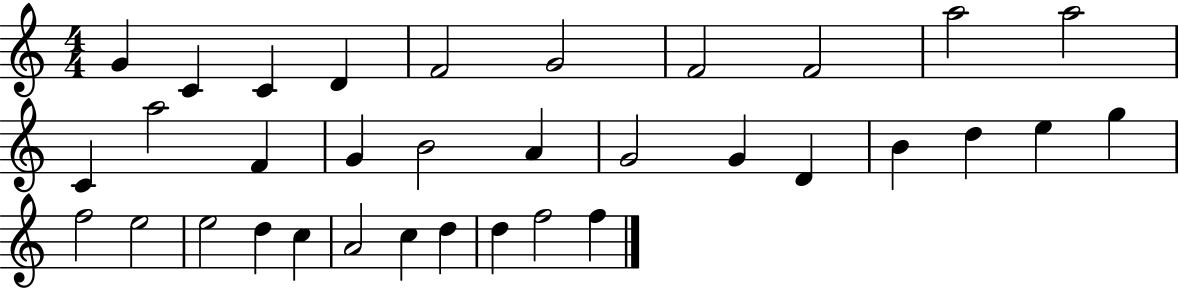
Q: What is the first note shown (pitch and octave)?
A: G4